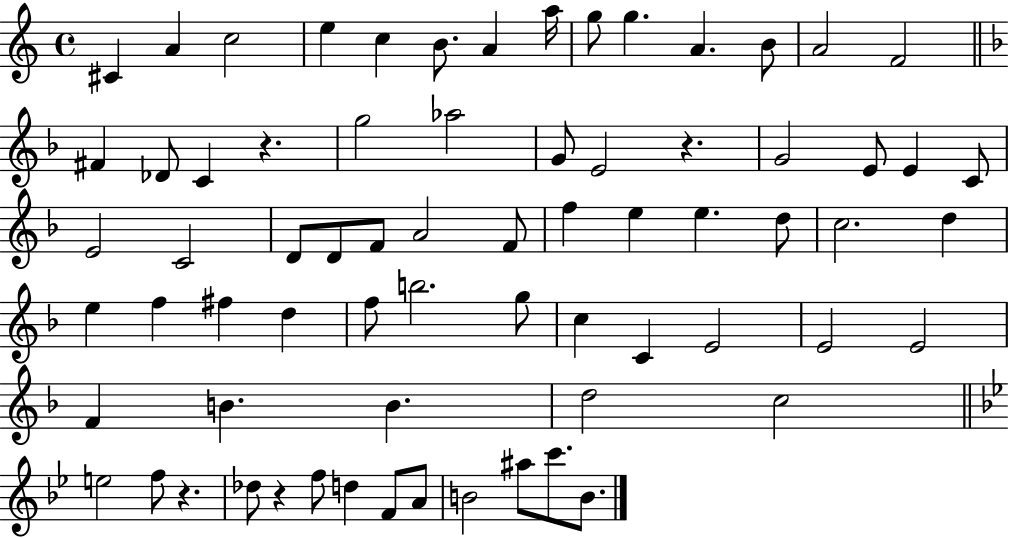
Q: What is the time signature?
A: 4/4